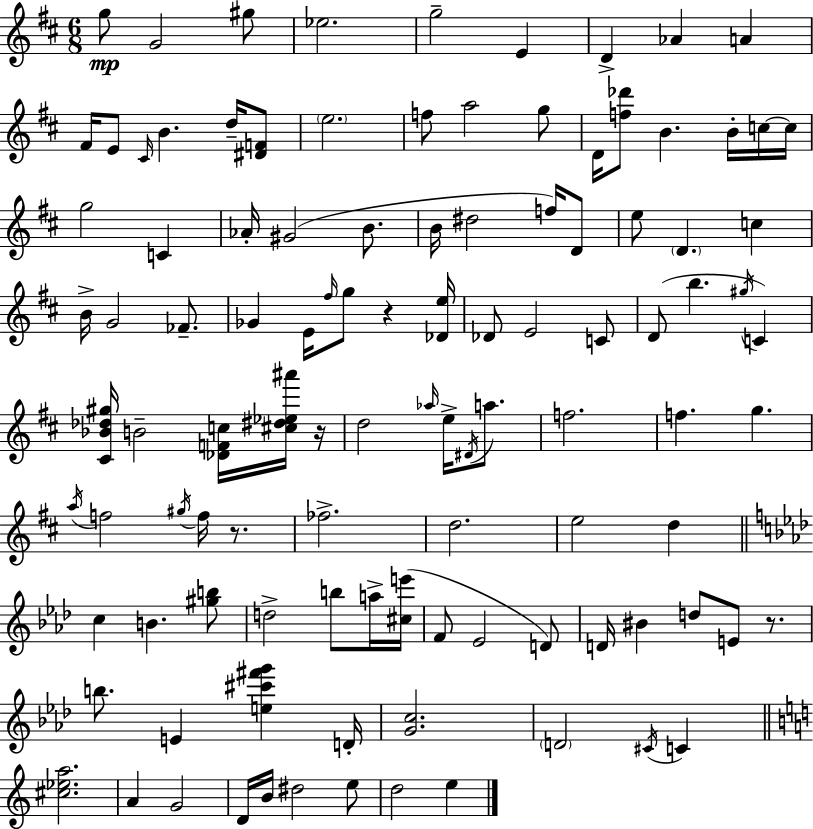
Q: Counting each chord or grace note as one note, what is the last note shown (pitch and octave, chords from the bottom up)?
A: E5